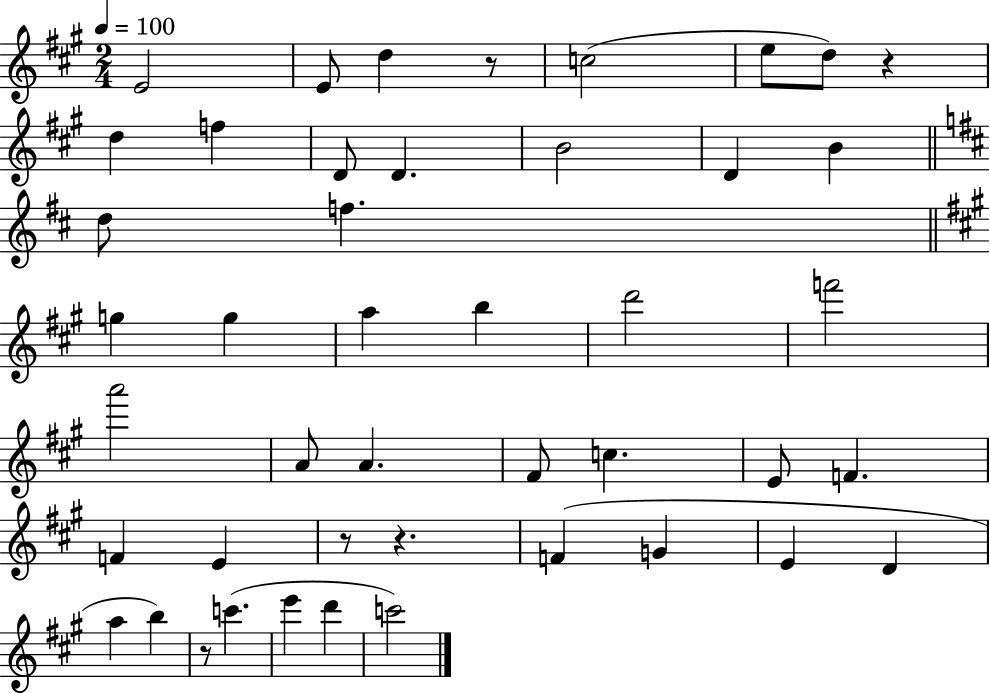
{
  \clef treble
  \numericTimeSignature
  \time 2/4
  \key a \major
  \tempo 4 = 100
  e'2 | e'8 d''4 r8 | c''2( | e''8 d''8) r4 | \break d''4 f''4 | d'8 d'4. | b'2 | d'4 b'4 | \break \bar "||" \break \key d \major d''8 f''4. | \bar "||" \break \key a \major g''4 g''4 | a''4 b''4 | d'''2 | f'''2 | \break a'''2 | a'8 a'4. | fis'8 c''4. | e'8 f'4. | \break f'4 e'4 | r8 r4. | f'4( g'4 | e'4 d'4 | \break a''4 b''4) | r8 c'''4.( | e'''4 d'''4 | c'''2) | \break \bar "|."
}